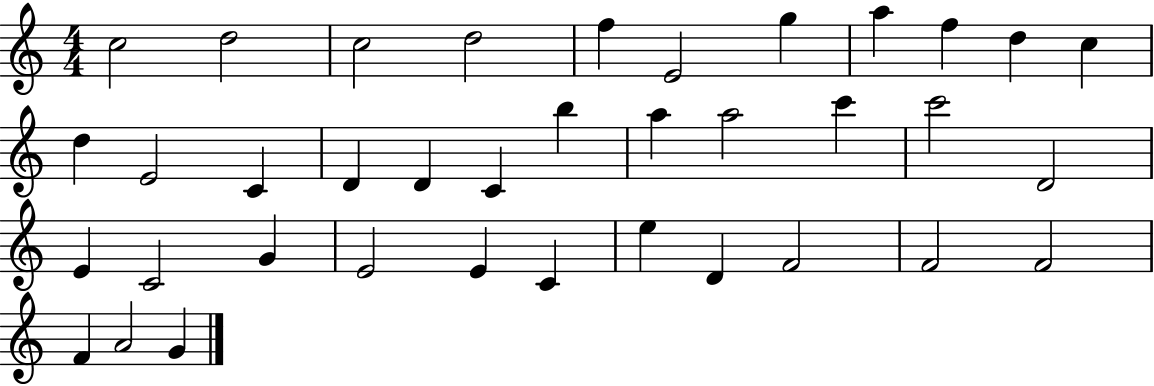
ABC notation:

X:1
T:
M:4/4
L:1/8
K:C
c4 d4 | c4 d4 | f2 E4 g2 | a2 f2 d2 c2 |
d2 E4 C2 | D2 D2 C2 b2 | a2 a4 c'2 | c'4 D4 |
E2 C4 G2 | E4 E2 C2 | e2 D2 F4 | F4 F4 |
F2 A4 G2 |]